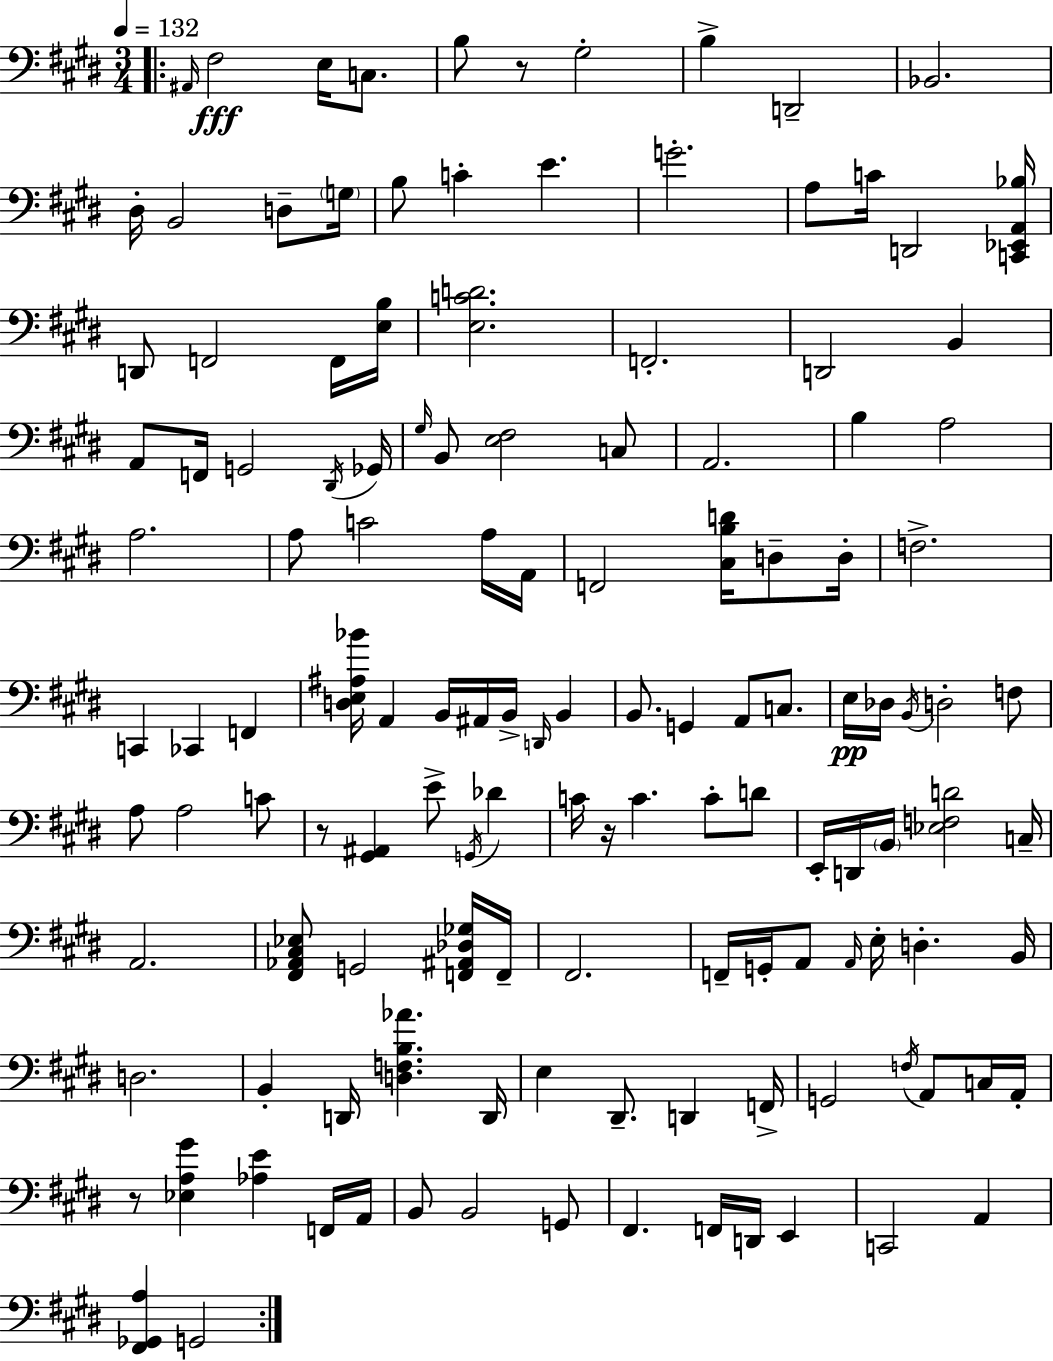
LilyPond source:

{
  \clef bass
  \numericTimeSignature
  \time 3/4
  \key e \major
  \tempo 4 = 132
  \repeat volta 2 { \bar ".|:" \grace { ais,16 }\fff fis2 e16 c8. | b8 r8 gis2-. | b4-> d,2-- | bes,2. | \break dis16-. b,2 d8-- \parenthesize g16 | b8 c'4-. e'4. | g'2.-. | a8 c'16 d,2 <c, ees, a, bes>16 | \break d,8 f,2 f,16 <e b>16 | <e c' d'>2. | f,2.-. | d,2 b,4 | \break a,8 f,16 g,2 \acciaccatura { dis,16 } ges,16 | \grace { gis16 } b,8 <e fis>2 c8 | a,2. | b4 a2 | \break a2. | a8 c'2 a16 a,16 | f,2 <cis b d'>16 d8-- d16-. | f2.-> | \break c,4 ces,4 f,4 | <d e ais bes'>16 a,4 b,16 ais,16 b,16-> \grace { d,16 } b,4 | b,8. g,4 a,8 c8. | e16\pp des16 \acciaccatura { b,16 } d2-. f8 | \break a8 a2 c'8 | r8 <gis, ais,>4 e'8-> \acciaccatura { g,16 } des'4 | c'16 r16 c'4. c'8-. d'8 | e,16-. d,16 \parenthesize b,16 <ees f d'>2 c16-- | \break a,2. | <fis, aes, cis ees>8 g,2 <f, ais, des ges>16 f,16-- | fis,2. | f,16-- g,16-. a,8 \grace { a,16 } e16-. d4.-. b,16 | \break d2. | b,4-. d,16 <d f b aes'>4. d,16 | e4 dis,8.-- d,4 f,16-> | g,2 \acciaccatura { f16 } a,8 c16 a,16-. | \break r8 <ees a gis'>4 <aes e'>4 f,16 a,16 | b,8 b,2 g,8 | fis,4. f,16 d,16 e,4 | c,2 a,4 | \break <fis, ges, a>4 g,2 | }
}